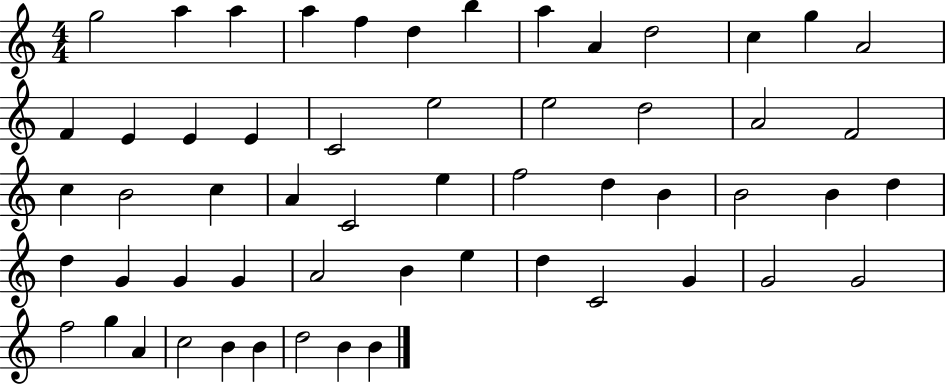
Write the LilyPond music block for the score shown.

{
  \clef treble
  \numericTimeSignature
  \time 4/4
  \key c \major
  g''2 a''4 a''4 | a''4 f''4 d''4 b''4 | a''4 a'4 d''2 | c''4 g''4 a'2 | \break f'4 e'4 e'4 e'4 | c'2 e''2 | e''2 d''2 | a'2 f'2 | \break c''4 b'2 c''4 | a'4 c'2 e''4 | f''2 d''4 b'4 | b'2 b'4 d''4 | \break d''4 g'4 g'4 g'4 | a'2 b'4 e''4 | d''4 c'2 g'4 | g'2 g'2 | \break f''2 g''4 a'4 | c''2 b'4 b'4 | d''2 b'4 b'4 | \bar "|."
}